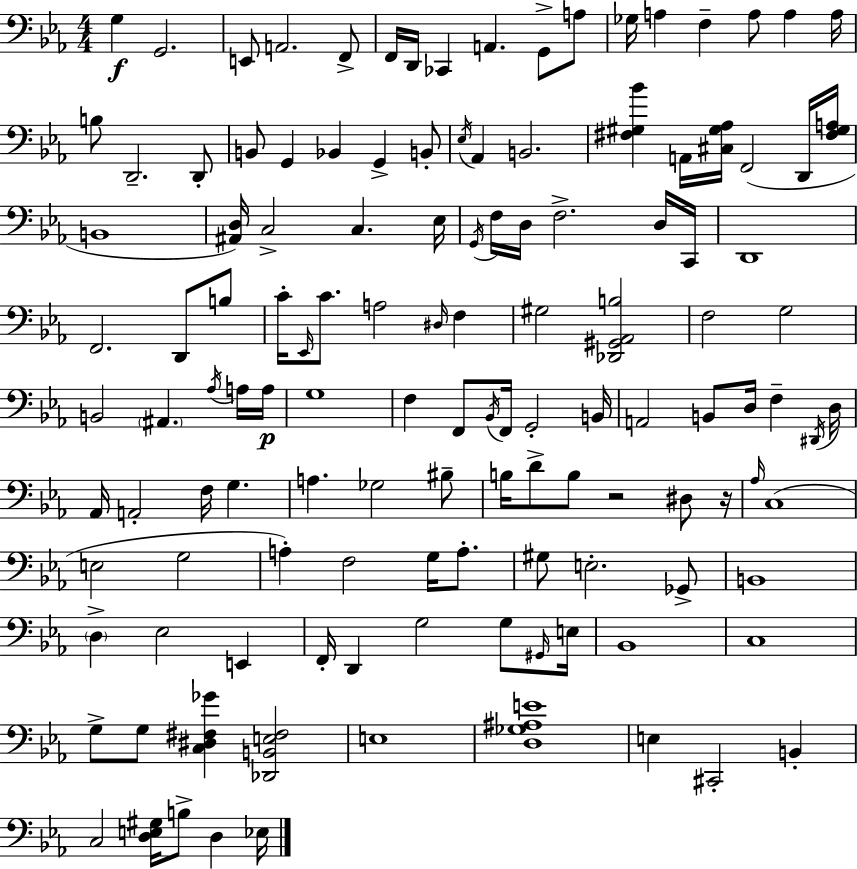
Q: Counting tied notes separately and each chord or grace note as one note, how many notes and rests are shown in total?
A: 127